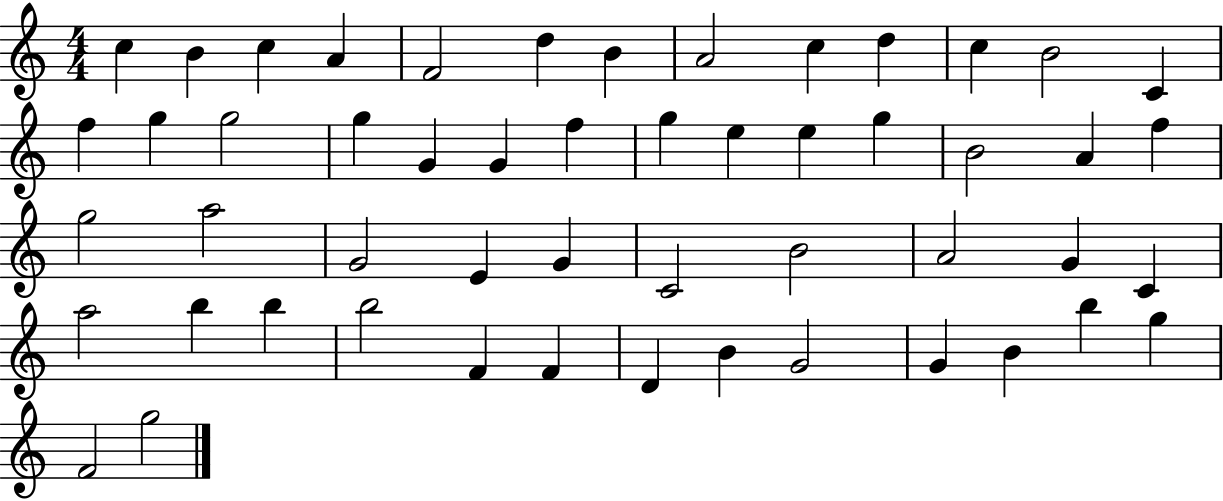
{
  \clef treble
  \numericTimeSignature
  \time 4/4
  \key c \major
  c''4 b'4 c''4 a'4 | f'2 d''4 b'4 | a'2 c''4 d''4 | c''4 b'2 c'4 | \break f''4 g''4 g''2 | g''4 g'4 g'4 f''4 | g''4 e''4 e''4 g''4 | b'2 a'4 f''4 | \break g''2 a''2 | g'2 e'4 g'4 | c'2 b'2 | a'2 g'4 c'4 | \break a''2 b''4 b''4 | b''2 f'4 f'4 | d'4 b'4 g'2 | g'4 b'4 b''4 g''4 | \break f'2 g''2 | \bar "|."
}